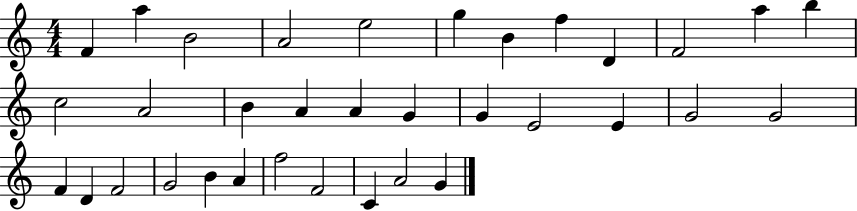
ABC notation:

X:1
T:
M:4/4
L:1/8
K:C
F2 a2 B4 | A4 e4 | g2 B2 f2 D2 | F4 a2 b2 |
c4 A4 | B2 A2 A2 G2 | G2 E4 E2 | G4 G4 |
F2 D2 F4 | G4 B2 A2 | f4 F4 | C2 A4 G2 |]